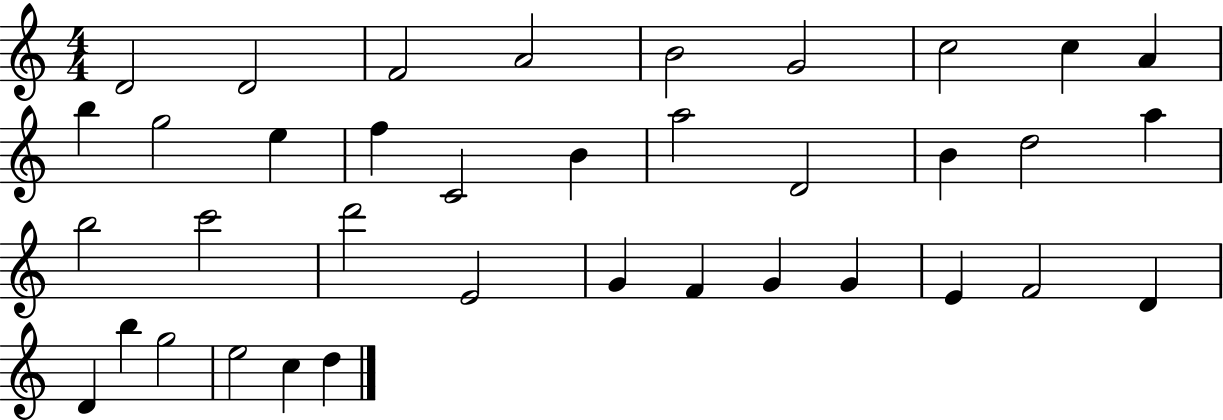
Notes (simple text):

D4/h D4/h F4/h A4/h B4/h G4/h C5/h C5/q A4/q B5/q G5/h E5/q F5/q C4/h B4/q A5/h D4/h B4/q D5/h A5/q B5/h C6/h D6/h E4/h G4/q F4/q G4/q G4/q E4/q F4/h D4/q D4/q B5/q G5/h E5/h C5/q D5/q